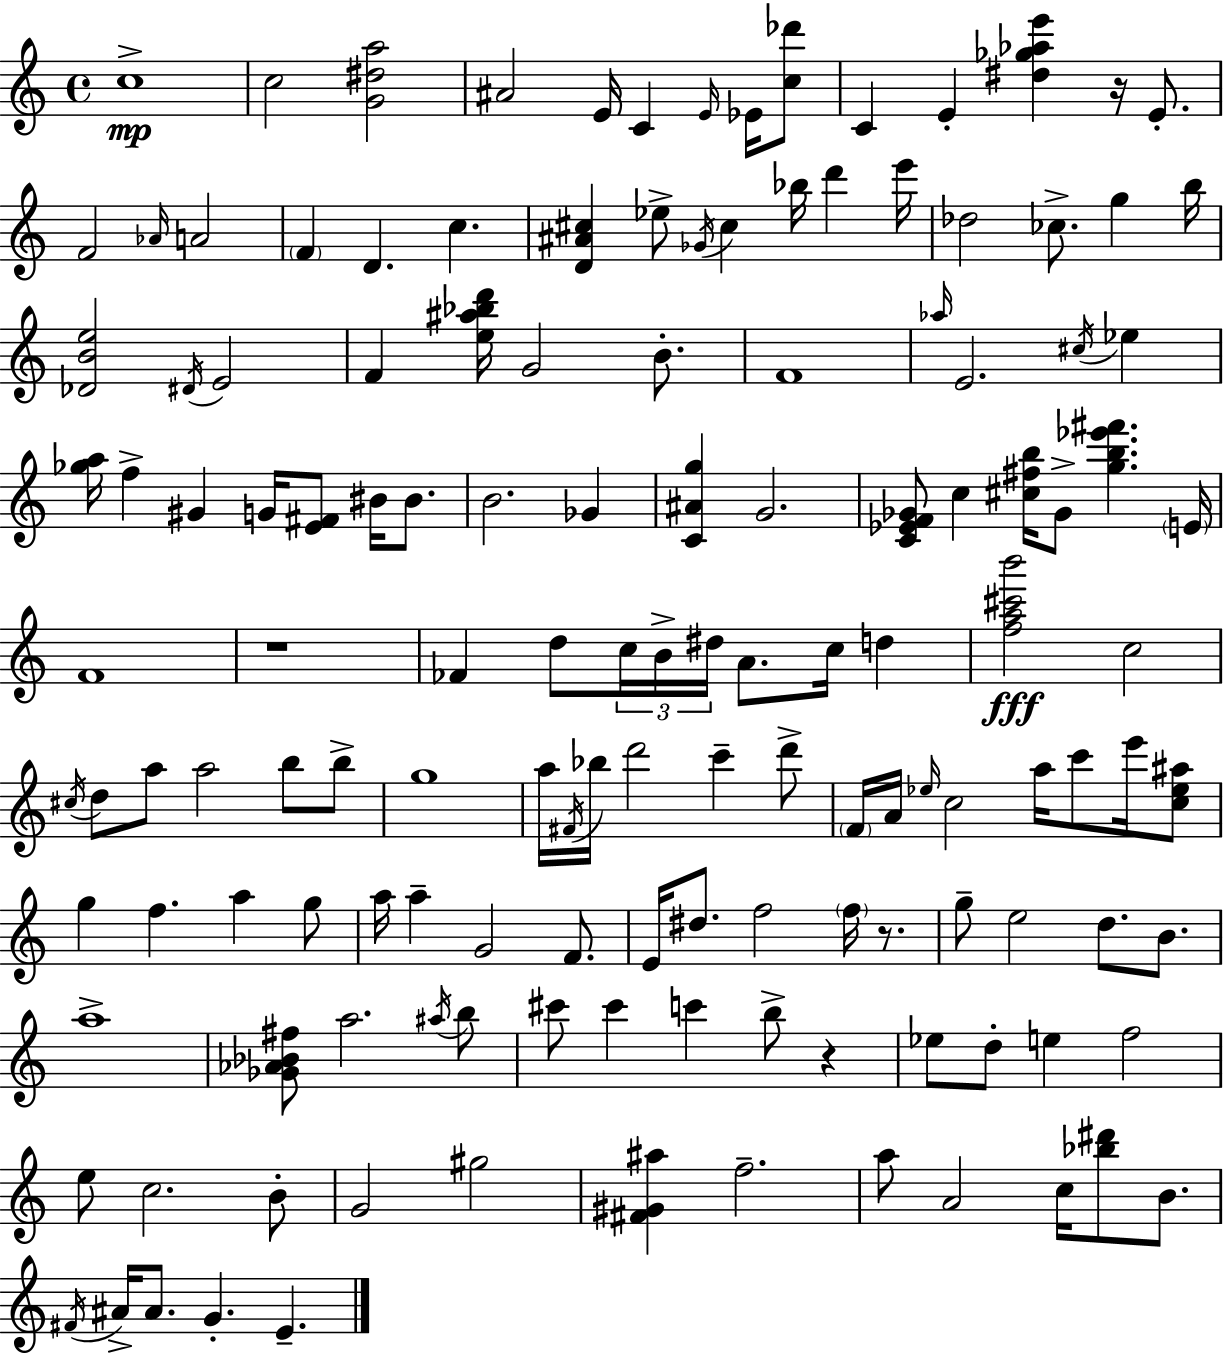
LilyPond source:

{
  \clef treble
  \time 4/4
  \defaultTimeSignature
  \key c \major
  c''1->\mp | c''2 <g' dis'' a''>2 | ais'2 e'16 c'4 \grace { e'16 } ees'16 <c'' des'''>8 | c'4 e'4-. <dis'' ges'' aes'' e'''>4 r16 e'8.-. | \break f'2 \grace { aes'16 } a'2 | \parenthesize f'4 d'4. c''4. | <d' ais' cis''>4 ees''8-> \acciaccatura { ges'16 } cis''4 bes''16 d'''4 e'''16 | des''2 ces''8.-> g''4 b''16 | \break <des' b' e''>2 \acciaccatura { dis'16 } e'2 | f'4 <e'' ais'' bes'' d'''>16 g'2 b'8.-. | f'1 | \grace { aes''16 } e'2. \acciaccatura { cis''16 } ees''4 | \break <ges'' a''>16 f''4-> gis'4 g'16 <e' fis'>8 bis'16 bis'8. | b'2. ges'4 | <c' ais' g''>4 g'2. | <c' ees' f' ges'>8 c''4 <cis'' fis'' b''>16 ges'8-> <g'' b'' ees''' fis'''>4. \parenthesize e'16 | \break f'1 | r1 | fes'4 d''8 \tuplet 3/2 { c''16 b'16-> dis''16 } a'8. c''16 d''4 | <f'' a'' cis''' b'''>2\fff c''2 | \break \acciaccatura { cis''16 } d''8 a''8 a''2 b''8 b''8-> | g''1 | a''16 \acciaccatura { fis'16 } bes''16 d'''2 c'''4-- d'''8-> | \parenthesize f'16 a'16 \grace { ees''16 } c''2 a''16 c'''8 e'''16 <c'' ees'' ais''>8 | \break g''4 f''4. a''4 g''8 | a''16 a''4-- g'2 f'8. | e'16 dis''8. f''2 \parenthesize f''16 r8. | g''8-- e''2 d''8. b'8. | \break a''1-> | <ges' aes' bes' fis''>8 a''2. \acciaccatura { ais''16 } b''8 | cis'''8 cis'''4 c'''4 b''8-> r4 | ees''8 d''8-. e''4 f''2 | \break e''8 c''2. b'8-. | g'2 gis''2 | <fis' gis' ais''>4 f''2.-- | a''8 a'2 c''16 <bes'' dis'''>8 b'8. | \break \acciaccatura { fis'16 } ais'16-> ais'8. g'4.-. e'4.-- | \bar "|."
}